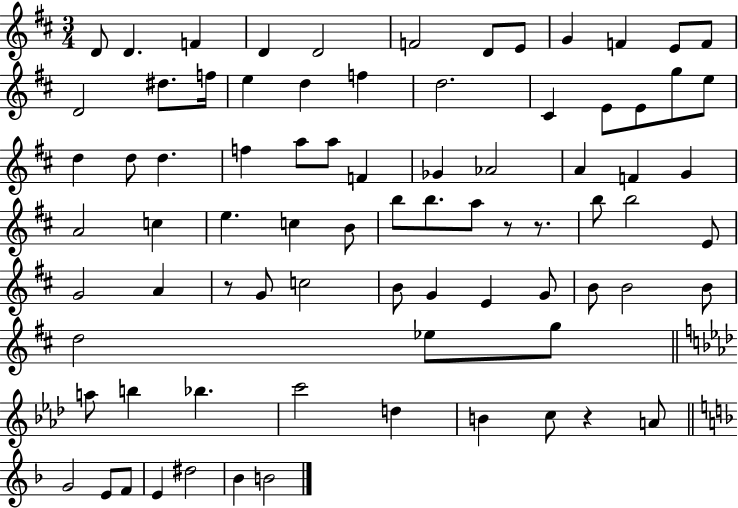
X:1
T:
M:3/4
L:1/8
K:D
D D3 =F2 | D2 D4 | =F4 D E | G2 =F2 E =F |
D4 ^d3/2 =f/2 | e2 d2 =f2 | d6 | C2 E E g e |
d2 d d3 | =f2 a a =F2 | _G2 _A4 | A2 =F2 G2 |
A4 =c2 | e3 =c2 B | b b3/2 a z z3/2 | b b4 E |
G4 A2 | z G =c4 | B G2 E2 G | B B4 B |
d4 _e g ||
K:Ab
=a =b2 _b3 | c'4 =d2 | =B2 c z2 =A ||
K:F
G4 E F | E2 ^d4 | B2 =B4 |]